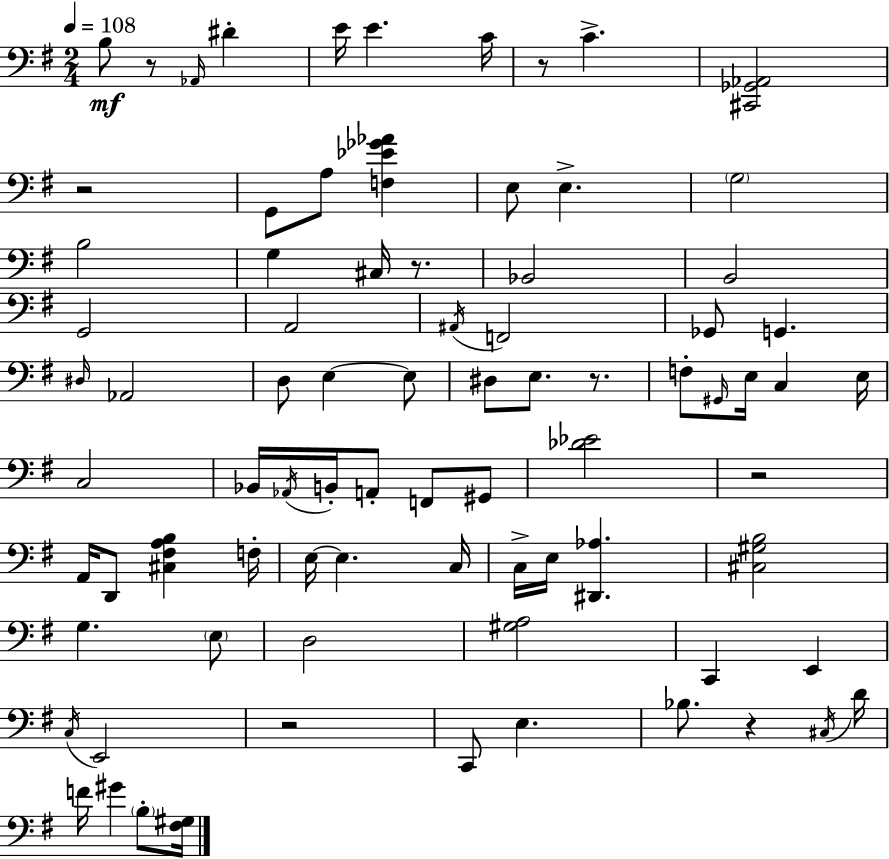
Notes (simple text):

B3/e R/e {Ab2/s} D#4/q E4/s E4/q. C4/s R/e C4/q. [C#2,Gb2,Ab2]/h R/h G2/e A3/e [F3,Eb4,Gb4,Ab4]/q E3/e E3/q. G3/h B3/h G3/q C#3/s R/e. Bb2/h B2/h G2/h A2/h {A#2/s} F2/h Gb2/e G2/q. {D#3/s} Ab2/h D3/e E3/q E3/e D#3/e E3/e. R/e. F3/e {G#2/s} E3/s C3/q E3/s C3/h Bb2/s {Ab2/s} B2/s A2/e F2/e G#2/e [Db4,Eb4]/h R/h A2/s D2/e [C#3,F#3,A3,B3]/q F3/s E3/s E3/q. C3/s C3/s E3/s [D#2,Ab3]/q. [C#3,G#3,B3]/h G3/q. E3/e D3/h [G#3,A3]/h C2/q E2/q {C3/s} E2/h R/h C2/e E3/q. Bb3/e. R/q {C#3/s} D4/s F4/s G#4/q B3/e [F#3,G#3]/s